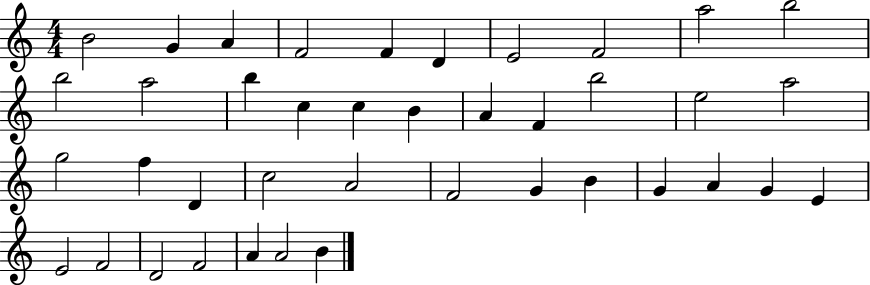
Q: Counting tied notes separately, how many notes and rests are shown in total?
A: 40